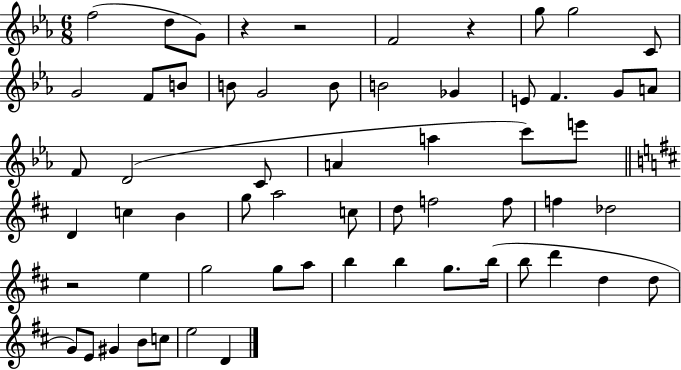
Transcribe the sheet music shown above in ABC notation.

X:1
T:
M:6/8
L:1/8
K:Eb
(f4 d G) | z2 z4 | F4 z2 | g g4 C |
G4 F =B | =B G4 =B | =B4 _G2 | =E F3 G =A |
F (D4 C | =A2 =a2 c') =e' ||
K:D
D2 =c2 B2 | g a4 =c | d =f4 =f | =f2 _d4 |
z4 e2 | g4 g a | b2 b2 g3/2 (b/2 | b d'2 d2 d |
G) E ^G2 B =c | e4 D2 |]